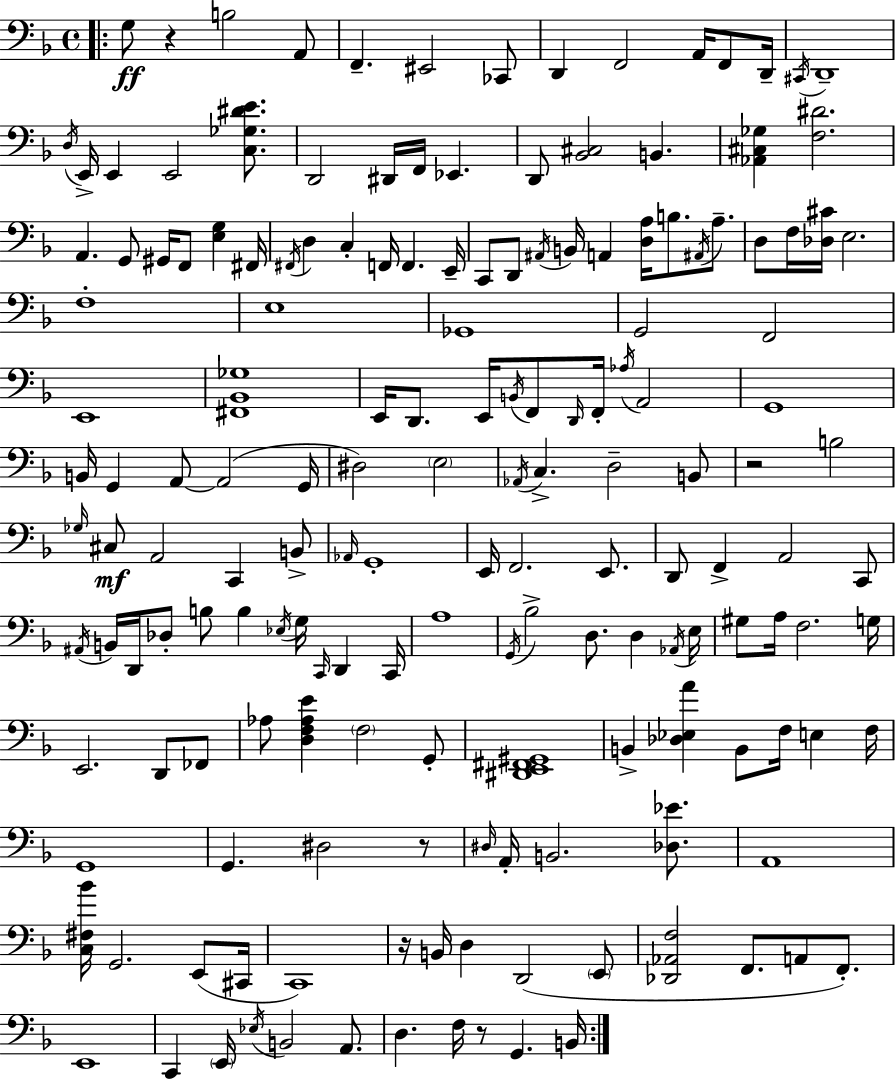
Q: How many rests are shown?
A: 5